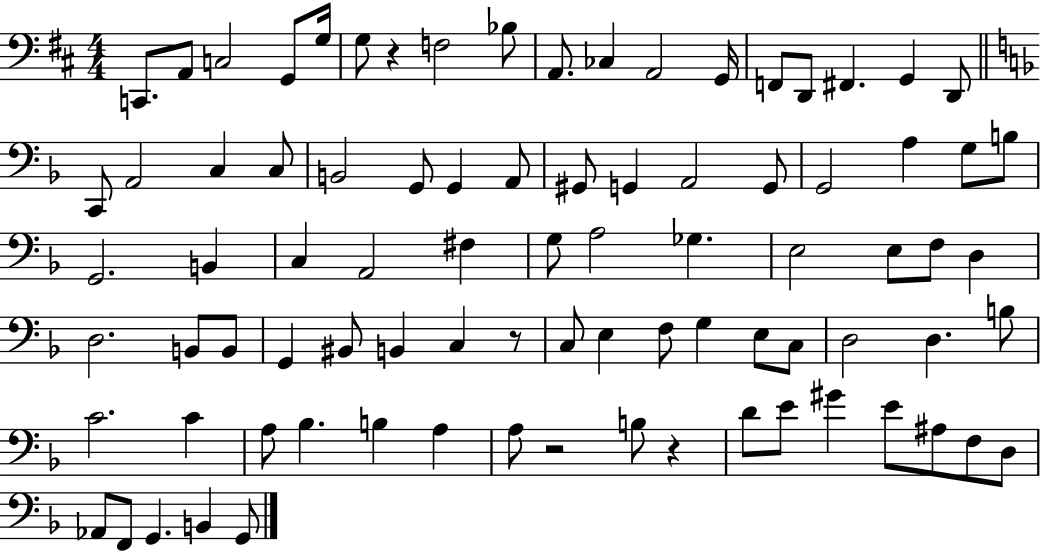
{
  \clef bass
  \numericTimeSignature
  \time 4/4
  \key d \major
  c,8. a,8 c2 g,8 g16 | g8 r4 f2 bes8 | a,8. ces4 a,2 g,16 | f,8 d,8 fis,4. g,4 d,8 | \break \bar "||" \break \key f \major c,8 a,2 c4 c8 | b,2 g,8 g,4 a,8 | gis,8 g,4 a,2 g,8 | g,2 a4 g8 b8 | \break g,2. b,4 | c4 a,2 fis4 | g8 a2 ges4. | e2 e8 f8 d4 | \break d2. b,8 b,8 | g,4 bis,8 b,4 c4 r8 | c8 e4 f8 g4 e8 c8 | d2 d4. b8 | \break c'2. c'4 | a8 bes4. b4 a4 | a8 r2 b8 r4 | d'8 e'8 gis'4 e'8 ais8 f8 d8 | \break aes,8 f,8 g,4. b,4 g,8 | \bar "|."
}